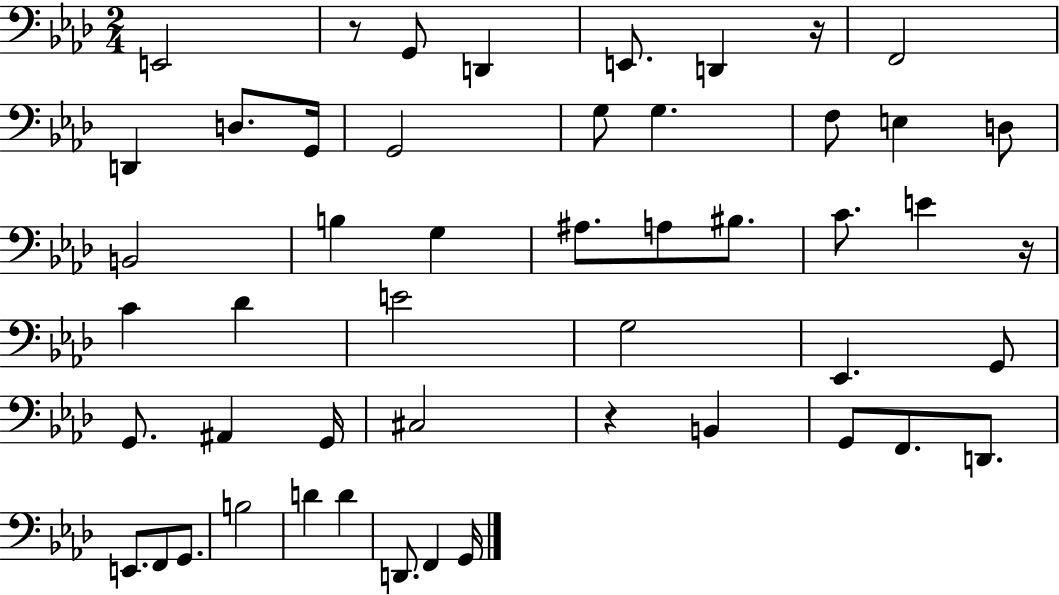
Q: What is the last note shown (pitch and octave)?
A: G2